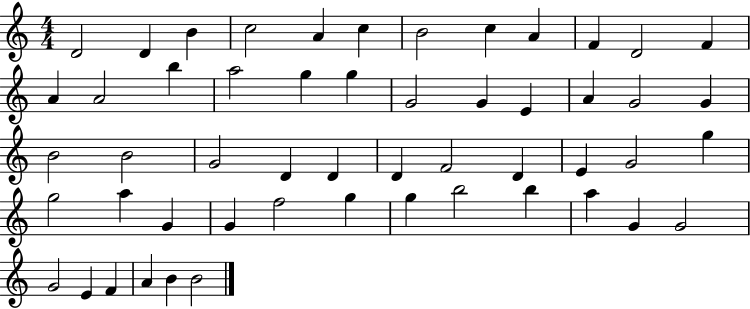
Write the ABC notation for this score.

X:1
T:
M:4/4
L:1/8
K:C
D4 D2 B2 | c4 A2 c2 | B4 c2 A2 | F2 D4 F2 |
A2 A4 b2 | a4 g2 g2 | G4 G2 E2 | A2 G4 G2 |
B4 B4 | G4 D2 D2 | D2 F4 D2 | E2 G4 g2 |
g4 a2 G2 | G2 f4 g2 | g2 b4 b2 | a2 G2 G4 |
G4 E2 F2 | A2 B2 B4 |]